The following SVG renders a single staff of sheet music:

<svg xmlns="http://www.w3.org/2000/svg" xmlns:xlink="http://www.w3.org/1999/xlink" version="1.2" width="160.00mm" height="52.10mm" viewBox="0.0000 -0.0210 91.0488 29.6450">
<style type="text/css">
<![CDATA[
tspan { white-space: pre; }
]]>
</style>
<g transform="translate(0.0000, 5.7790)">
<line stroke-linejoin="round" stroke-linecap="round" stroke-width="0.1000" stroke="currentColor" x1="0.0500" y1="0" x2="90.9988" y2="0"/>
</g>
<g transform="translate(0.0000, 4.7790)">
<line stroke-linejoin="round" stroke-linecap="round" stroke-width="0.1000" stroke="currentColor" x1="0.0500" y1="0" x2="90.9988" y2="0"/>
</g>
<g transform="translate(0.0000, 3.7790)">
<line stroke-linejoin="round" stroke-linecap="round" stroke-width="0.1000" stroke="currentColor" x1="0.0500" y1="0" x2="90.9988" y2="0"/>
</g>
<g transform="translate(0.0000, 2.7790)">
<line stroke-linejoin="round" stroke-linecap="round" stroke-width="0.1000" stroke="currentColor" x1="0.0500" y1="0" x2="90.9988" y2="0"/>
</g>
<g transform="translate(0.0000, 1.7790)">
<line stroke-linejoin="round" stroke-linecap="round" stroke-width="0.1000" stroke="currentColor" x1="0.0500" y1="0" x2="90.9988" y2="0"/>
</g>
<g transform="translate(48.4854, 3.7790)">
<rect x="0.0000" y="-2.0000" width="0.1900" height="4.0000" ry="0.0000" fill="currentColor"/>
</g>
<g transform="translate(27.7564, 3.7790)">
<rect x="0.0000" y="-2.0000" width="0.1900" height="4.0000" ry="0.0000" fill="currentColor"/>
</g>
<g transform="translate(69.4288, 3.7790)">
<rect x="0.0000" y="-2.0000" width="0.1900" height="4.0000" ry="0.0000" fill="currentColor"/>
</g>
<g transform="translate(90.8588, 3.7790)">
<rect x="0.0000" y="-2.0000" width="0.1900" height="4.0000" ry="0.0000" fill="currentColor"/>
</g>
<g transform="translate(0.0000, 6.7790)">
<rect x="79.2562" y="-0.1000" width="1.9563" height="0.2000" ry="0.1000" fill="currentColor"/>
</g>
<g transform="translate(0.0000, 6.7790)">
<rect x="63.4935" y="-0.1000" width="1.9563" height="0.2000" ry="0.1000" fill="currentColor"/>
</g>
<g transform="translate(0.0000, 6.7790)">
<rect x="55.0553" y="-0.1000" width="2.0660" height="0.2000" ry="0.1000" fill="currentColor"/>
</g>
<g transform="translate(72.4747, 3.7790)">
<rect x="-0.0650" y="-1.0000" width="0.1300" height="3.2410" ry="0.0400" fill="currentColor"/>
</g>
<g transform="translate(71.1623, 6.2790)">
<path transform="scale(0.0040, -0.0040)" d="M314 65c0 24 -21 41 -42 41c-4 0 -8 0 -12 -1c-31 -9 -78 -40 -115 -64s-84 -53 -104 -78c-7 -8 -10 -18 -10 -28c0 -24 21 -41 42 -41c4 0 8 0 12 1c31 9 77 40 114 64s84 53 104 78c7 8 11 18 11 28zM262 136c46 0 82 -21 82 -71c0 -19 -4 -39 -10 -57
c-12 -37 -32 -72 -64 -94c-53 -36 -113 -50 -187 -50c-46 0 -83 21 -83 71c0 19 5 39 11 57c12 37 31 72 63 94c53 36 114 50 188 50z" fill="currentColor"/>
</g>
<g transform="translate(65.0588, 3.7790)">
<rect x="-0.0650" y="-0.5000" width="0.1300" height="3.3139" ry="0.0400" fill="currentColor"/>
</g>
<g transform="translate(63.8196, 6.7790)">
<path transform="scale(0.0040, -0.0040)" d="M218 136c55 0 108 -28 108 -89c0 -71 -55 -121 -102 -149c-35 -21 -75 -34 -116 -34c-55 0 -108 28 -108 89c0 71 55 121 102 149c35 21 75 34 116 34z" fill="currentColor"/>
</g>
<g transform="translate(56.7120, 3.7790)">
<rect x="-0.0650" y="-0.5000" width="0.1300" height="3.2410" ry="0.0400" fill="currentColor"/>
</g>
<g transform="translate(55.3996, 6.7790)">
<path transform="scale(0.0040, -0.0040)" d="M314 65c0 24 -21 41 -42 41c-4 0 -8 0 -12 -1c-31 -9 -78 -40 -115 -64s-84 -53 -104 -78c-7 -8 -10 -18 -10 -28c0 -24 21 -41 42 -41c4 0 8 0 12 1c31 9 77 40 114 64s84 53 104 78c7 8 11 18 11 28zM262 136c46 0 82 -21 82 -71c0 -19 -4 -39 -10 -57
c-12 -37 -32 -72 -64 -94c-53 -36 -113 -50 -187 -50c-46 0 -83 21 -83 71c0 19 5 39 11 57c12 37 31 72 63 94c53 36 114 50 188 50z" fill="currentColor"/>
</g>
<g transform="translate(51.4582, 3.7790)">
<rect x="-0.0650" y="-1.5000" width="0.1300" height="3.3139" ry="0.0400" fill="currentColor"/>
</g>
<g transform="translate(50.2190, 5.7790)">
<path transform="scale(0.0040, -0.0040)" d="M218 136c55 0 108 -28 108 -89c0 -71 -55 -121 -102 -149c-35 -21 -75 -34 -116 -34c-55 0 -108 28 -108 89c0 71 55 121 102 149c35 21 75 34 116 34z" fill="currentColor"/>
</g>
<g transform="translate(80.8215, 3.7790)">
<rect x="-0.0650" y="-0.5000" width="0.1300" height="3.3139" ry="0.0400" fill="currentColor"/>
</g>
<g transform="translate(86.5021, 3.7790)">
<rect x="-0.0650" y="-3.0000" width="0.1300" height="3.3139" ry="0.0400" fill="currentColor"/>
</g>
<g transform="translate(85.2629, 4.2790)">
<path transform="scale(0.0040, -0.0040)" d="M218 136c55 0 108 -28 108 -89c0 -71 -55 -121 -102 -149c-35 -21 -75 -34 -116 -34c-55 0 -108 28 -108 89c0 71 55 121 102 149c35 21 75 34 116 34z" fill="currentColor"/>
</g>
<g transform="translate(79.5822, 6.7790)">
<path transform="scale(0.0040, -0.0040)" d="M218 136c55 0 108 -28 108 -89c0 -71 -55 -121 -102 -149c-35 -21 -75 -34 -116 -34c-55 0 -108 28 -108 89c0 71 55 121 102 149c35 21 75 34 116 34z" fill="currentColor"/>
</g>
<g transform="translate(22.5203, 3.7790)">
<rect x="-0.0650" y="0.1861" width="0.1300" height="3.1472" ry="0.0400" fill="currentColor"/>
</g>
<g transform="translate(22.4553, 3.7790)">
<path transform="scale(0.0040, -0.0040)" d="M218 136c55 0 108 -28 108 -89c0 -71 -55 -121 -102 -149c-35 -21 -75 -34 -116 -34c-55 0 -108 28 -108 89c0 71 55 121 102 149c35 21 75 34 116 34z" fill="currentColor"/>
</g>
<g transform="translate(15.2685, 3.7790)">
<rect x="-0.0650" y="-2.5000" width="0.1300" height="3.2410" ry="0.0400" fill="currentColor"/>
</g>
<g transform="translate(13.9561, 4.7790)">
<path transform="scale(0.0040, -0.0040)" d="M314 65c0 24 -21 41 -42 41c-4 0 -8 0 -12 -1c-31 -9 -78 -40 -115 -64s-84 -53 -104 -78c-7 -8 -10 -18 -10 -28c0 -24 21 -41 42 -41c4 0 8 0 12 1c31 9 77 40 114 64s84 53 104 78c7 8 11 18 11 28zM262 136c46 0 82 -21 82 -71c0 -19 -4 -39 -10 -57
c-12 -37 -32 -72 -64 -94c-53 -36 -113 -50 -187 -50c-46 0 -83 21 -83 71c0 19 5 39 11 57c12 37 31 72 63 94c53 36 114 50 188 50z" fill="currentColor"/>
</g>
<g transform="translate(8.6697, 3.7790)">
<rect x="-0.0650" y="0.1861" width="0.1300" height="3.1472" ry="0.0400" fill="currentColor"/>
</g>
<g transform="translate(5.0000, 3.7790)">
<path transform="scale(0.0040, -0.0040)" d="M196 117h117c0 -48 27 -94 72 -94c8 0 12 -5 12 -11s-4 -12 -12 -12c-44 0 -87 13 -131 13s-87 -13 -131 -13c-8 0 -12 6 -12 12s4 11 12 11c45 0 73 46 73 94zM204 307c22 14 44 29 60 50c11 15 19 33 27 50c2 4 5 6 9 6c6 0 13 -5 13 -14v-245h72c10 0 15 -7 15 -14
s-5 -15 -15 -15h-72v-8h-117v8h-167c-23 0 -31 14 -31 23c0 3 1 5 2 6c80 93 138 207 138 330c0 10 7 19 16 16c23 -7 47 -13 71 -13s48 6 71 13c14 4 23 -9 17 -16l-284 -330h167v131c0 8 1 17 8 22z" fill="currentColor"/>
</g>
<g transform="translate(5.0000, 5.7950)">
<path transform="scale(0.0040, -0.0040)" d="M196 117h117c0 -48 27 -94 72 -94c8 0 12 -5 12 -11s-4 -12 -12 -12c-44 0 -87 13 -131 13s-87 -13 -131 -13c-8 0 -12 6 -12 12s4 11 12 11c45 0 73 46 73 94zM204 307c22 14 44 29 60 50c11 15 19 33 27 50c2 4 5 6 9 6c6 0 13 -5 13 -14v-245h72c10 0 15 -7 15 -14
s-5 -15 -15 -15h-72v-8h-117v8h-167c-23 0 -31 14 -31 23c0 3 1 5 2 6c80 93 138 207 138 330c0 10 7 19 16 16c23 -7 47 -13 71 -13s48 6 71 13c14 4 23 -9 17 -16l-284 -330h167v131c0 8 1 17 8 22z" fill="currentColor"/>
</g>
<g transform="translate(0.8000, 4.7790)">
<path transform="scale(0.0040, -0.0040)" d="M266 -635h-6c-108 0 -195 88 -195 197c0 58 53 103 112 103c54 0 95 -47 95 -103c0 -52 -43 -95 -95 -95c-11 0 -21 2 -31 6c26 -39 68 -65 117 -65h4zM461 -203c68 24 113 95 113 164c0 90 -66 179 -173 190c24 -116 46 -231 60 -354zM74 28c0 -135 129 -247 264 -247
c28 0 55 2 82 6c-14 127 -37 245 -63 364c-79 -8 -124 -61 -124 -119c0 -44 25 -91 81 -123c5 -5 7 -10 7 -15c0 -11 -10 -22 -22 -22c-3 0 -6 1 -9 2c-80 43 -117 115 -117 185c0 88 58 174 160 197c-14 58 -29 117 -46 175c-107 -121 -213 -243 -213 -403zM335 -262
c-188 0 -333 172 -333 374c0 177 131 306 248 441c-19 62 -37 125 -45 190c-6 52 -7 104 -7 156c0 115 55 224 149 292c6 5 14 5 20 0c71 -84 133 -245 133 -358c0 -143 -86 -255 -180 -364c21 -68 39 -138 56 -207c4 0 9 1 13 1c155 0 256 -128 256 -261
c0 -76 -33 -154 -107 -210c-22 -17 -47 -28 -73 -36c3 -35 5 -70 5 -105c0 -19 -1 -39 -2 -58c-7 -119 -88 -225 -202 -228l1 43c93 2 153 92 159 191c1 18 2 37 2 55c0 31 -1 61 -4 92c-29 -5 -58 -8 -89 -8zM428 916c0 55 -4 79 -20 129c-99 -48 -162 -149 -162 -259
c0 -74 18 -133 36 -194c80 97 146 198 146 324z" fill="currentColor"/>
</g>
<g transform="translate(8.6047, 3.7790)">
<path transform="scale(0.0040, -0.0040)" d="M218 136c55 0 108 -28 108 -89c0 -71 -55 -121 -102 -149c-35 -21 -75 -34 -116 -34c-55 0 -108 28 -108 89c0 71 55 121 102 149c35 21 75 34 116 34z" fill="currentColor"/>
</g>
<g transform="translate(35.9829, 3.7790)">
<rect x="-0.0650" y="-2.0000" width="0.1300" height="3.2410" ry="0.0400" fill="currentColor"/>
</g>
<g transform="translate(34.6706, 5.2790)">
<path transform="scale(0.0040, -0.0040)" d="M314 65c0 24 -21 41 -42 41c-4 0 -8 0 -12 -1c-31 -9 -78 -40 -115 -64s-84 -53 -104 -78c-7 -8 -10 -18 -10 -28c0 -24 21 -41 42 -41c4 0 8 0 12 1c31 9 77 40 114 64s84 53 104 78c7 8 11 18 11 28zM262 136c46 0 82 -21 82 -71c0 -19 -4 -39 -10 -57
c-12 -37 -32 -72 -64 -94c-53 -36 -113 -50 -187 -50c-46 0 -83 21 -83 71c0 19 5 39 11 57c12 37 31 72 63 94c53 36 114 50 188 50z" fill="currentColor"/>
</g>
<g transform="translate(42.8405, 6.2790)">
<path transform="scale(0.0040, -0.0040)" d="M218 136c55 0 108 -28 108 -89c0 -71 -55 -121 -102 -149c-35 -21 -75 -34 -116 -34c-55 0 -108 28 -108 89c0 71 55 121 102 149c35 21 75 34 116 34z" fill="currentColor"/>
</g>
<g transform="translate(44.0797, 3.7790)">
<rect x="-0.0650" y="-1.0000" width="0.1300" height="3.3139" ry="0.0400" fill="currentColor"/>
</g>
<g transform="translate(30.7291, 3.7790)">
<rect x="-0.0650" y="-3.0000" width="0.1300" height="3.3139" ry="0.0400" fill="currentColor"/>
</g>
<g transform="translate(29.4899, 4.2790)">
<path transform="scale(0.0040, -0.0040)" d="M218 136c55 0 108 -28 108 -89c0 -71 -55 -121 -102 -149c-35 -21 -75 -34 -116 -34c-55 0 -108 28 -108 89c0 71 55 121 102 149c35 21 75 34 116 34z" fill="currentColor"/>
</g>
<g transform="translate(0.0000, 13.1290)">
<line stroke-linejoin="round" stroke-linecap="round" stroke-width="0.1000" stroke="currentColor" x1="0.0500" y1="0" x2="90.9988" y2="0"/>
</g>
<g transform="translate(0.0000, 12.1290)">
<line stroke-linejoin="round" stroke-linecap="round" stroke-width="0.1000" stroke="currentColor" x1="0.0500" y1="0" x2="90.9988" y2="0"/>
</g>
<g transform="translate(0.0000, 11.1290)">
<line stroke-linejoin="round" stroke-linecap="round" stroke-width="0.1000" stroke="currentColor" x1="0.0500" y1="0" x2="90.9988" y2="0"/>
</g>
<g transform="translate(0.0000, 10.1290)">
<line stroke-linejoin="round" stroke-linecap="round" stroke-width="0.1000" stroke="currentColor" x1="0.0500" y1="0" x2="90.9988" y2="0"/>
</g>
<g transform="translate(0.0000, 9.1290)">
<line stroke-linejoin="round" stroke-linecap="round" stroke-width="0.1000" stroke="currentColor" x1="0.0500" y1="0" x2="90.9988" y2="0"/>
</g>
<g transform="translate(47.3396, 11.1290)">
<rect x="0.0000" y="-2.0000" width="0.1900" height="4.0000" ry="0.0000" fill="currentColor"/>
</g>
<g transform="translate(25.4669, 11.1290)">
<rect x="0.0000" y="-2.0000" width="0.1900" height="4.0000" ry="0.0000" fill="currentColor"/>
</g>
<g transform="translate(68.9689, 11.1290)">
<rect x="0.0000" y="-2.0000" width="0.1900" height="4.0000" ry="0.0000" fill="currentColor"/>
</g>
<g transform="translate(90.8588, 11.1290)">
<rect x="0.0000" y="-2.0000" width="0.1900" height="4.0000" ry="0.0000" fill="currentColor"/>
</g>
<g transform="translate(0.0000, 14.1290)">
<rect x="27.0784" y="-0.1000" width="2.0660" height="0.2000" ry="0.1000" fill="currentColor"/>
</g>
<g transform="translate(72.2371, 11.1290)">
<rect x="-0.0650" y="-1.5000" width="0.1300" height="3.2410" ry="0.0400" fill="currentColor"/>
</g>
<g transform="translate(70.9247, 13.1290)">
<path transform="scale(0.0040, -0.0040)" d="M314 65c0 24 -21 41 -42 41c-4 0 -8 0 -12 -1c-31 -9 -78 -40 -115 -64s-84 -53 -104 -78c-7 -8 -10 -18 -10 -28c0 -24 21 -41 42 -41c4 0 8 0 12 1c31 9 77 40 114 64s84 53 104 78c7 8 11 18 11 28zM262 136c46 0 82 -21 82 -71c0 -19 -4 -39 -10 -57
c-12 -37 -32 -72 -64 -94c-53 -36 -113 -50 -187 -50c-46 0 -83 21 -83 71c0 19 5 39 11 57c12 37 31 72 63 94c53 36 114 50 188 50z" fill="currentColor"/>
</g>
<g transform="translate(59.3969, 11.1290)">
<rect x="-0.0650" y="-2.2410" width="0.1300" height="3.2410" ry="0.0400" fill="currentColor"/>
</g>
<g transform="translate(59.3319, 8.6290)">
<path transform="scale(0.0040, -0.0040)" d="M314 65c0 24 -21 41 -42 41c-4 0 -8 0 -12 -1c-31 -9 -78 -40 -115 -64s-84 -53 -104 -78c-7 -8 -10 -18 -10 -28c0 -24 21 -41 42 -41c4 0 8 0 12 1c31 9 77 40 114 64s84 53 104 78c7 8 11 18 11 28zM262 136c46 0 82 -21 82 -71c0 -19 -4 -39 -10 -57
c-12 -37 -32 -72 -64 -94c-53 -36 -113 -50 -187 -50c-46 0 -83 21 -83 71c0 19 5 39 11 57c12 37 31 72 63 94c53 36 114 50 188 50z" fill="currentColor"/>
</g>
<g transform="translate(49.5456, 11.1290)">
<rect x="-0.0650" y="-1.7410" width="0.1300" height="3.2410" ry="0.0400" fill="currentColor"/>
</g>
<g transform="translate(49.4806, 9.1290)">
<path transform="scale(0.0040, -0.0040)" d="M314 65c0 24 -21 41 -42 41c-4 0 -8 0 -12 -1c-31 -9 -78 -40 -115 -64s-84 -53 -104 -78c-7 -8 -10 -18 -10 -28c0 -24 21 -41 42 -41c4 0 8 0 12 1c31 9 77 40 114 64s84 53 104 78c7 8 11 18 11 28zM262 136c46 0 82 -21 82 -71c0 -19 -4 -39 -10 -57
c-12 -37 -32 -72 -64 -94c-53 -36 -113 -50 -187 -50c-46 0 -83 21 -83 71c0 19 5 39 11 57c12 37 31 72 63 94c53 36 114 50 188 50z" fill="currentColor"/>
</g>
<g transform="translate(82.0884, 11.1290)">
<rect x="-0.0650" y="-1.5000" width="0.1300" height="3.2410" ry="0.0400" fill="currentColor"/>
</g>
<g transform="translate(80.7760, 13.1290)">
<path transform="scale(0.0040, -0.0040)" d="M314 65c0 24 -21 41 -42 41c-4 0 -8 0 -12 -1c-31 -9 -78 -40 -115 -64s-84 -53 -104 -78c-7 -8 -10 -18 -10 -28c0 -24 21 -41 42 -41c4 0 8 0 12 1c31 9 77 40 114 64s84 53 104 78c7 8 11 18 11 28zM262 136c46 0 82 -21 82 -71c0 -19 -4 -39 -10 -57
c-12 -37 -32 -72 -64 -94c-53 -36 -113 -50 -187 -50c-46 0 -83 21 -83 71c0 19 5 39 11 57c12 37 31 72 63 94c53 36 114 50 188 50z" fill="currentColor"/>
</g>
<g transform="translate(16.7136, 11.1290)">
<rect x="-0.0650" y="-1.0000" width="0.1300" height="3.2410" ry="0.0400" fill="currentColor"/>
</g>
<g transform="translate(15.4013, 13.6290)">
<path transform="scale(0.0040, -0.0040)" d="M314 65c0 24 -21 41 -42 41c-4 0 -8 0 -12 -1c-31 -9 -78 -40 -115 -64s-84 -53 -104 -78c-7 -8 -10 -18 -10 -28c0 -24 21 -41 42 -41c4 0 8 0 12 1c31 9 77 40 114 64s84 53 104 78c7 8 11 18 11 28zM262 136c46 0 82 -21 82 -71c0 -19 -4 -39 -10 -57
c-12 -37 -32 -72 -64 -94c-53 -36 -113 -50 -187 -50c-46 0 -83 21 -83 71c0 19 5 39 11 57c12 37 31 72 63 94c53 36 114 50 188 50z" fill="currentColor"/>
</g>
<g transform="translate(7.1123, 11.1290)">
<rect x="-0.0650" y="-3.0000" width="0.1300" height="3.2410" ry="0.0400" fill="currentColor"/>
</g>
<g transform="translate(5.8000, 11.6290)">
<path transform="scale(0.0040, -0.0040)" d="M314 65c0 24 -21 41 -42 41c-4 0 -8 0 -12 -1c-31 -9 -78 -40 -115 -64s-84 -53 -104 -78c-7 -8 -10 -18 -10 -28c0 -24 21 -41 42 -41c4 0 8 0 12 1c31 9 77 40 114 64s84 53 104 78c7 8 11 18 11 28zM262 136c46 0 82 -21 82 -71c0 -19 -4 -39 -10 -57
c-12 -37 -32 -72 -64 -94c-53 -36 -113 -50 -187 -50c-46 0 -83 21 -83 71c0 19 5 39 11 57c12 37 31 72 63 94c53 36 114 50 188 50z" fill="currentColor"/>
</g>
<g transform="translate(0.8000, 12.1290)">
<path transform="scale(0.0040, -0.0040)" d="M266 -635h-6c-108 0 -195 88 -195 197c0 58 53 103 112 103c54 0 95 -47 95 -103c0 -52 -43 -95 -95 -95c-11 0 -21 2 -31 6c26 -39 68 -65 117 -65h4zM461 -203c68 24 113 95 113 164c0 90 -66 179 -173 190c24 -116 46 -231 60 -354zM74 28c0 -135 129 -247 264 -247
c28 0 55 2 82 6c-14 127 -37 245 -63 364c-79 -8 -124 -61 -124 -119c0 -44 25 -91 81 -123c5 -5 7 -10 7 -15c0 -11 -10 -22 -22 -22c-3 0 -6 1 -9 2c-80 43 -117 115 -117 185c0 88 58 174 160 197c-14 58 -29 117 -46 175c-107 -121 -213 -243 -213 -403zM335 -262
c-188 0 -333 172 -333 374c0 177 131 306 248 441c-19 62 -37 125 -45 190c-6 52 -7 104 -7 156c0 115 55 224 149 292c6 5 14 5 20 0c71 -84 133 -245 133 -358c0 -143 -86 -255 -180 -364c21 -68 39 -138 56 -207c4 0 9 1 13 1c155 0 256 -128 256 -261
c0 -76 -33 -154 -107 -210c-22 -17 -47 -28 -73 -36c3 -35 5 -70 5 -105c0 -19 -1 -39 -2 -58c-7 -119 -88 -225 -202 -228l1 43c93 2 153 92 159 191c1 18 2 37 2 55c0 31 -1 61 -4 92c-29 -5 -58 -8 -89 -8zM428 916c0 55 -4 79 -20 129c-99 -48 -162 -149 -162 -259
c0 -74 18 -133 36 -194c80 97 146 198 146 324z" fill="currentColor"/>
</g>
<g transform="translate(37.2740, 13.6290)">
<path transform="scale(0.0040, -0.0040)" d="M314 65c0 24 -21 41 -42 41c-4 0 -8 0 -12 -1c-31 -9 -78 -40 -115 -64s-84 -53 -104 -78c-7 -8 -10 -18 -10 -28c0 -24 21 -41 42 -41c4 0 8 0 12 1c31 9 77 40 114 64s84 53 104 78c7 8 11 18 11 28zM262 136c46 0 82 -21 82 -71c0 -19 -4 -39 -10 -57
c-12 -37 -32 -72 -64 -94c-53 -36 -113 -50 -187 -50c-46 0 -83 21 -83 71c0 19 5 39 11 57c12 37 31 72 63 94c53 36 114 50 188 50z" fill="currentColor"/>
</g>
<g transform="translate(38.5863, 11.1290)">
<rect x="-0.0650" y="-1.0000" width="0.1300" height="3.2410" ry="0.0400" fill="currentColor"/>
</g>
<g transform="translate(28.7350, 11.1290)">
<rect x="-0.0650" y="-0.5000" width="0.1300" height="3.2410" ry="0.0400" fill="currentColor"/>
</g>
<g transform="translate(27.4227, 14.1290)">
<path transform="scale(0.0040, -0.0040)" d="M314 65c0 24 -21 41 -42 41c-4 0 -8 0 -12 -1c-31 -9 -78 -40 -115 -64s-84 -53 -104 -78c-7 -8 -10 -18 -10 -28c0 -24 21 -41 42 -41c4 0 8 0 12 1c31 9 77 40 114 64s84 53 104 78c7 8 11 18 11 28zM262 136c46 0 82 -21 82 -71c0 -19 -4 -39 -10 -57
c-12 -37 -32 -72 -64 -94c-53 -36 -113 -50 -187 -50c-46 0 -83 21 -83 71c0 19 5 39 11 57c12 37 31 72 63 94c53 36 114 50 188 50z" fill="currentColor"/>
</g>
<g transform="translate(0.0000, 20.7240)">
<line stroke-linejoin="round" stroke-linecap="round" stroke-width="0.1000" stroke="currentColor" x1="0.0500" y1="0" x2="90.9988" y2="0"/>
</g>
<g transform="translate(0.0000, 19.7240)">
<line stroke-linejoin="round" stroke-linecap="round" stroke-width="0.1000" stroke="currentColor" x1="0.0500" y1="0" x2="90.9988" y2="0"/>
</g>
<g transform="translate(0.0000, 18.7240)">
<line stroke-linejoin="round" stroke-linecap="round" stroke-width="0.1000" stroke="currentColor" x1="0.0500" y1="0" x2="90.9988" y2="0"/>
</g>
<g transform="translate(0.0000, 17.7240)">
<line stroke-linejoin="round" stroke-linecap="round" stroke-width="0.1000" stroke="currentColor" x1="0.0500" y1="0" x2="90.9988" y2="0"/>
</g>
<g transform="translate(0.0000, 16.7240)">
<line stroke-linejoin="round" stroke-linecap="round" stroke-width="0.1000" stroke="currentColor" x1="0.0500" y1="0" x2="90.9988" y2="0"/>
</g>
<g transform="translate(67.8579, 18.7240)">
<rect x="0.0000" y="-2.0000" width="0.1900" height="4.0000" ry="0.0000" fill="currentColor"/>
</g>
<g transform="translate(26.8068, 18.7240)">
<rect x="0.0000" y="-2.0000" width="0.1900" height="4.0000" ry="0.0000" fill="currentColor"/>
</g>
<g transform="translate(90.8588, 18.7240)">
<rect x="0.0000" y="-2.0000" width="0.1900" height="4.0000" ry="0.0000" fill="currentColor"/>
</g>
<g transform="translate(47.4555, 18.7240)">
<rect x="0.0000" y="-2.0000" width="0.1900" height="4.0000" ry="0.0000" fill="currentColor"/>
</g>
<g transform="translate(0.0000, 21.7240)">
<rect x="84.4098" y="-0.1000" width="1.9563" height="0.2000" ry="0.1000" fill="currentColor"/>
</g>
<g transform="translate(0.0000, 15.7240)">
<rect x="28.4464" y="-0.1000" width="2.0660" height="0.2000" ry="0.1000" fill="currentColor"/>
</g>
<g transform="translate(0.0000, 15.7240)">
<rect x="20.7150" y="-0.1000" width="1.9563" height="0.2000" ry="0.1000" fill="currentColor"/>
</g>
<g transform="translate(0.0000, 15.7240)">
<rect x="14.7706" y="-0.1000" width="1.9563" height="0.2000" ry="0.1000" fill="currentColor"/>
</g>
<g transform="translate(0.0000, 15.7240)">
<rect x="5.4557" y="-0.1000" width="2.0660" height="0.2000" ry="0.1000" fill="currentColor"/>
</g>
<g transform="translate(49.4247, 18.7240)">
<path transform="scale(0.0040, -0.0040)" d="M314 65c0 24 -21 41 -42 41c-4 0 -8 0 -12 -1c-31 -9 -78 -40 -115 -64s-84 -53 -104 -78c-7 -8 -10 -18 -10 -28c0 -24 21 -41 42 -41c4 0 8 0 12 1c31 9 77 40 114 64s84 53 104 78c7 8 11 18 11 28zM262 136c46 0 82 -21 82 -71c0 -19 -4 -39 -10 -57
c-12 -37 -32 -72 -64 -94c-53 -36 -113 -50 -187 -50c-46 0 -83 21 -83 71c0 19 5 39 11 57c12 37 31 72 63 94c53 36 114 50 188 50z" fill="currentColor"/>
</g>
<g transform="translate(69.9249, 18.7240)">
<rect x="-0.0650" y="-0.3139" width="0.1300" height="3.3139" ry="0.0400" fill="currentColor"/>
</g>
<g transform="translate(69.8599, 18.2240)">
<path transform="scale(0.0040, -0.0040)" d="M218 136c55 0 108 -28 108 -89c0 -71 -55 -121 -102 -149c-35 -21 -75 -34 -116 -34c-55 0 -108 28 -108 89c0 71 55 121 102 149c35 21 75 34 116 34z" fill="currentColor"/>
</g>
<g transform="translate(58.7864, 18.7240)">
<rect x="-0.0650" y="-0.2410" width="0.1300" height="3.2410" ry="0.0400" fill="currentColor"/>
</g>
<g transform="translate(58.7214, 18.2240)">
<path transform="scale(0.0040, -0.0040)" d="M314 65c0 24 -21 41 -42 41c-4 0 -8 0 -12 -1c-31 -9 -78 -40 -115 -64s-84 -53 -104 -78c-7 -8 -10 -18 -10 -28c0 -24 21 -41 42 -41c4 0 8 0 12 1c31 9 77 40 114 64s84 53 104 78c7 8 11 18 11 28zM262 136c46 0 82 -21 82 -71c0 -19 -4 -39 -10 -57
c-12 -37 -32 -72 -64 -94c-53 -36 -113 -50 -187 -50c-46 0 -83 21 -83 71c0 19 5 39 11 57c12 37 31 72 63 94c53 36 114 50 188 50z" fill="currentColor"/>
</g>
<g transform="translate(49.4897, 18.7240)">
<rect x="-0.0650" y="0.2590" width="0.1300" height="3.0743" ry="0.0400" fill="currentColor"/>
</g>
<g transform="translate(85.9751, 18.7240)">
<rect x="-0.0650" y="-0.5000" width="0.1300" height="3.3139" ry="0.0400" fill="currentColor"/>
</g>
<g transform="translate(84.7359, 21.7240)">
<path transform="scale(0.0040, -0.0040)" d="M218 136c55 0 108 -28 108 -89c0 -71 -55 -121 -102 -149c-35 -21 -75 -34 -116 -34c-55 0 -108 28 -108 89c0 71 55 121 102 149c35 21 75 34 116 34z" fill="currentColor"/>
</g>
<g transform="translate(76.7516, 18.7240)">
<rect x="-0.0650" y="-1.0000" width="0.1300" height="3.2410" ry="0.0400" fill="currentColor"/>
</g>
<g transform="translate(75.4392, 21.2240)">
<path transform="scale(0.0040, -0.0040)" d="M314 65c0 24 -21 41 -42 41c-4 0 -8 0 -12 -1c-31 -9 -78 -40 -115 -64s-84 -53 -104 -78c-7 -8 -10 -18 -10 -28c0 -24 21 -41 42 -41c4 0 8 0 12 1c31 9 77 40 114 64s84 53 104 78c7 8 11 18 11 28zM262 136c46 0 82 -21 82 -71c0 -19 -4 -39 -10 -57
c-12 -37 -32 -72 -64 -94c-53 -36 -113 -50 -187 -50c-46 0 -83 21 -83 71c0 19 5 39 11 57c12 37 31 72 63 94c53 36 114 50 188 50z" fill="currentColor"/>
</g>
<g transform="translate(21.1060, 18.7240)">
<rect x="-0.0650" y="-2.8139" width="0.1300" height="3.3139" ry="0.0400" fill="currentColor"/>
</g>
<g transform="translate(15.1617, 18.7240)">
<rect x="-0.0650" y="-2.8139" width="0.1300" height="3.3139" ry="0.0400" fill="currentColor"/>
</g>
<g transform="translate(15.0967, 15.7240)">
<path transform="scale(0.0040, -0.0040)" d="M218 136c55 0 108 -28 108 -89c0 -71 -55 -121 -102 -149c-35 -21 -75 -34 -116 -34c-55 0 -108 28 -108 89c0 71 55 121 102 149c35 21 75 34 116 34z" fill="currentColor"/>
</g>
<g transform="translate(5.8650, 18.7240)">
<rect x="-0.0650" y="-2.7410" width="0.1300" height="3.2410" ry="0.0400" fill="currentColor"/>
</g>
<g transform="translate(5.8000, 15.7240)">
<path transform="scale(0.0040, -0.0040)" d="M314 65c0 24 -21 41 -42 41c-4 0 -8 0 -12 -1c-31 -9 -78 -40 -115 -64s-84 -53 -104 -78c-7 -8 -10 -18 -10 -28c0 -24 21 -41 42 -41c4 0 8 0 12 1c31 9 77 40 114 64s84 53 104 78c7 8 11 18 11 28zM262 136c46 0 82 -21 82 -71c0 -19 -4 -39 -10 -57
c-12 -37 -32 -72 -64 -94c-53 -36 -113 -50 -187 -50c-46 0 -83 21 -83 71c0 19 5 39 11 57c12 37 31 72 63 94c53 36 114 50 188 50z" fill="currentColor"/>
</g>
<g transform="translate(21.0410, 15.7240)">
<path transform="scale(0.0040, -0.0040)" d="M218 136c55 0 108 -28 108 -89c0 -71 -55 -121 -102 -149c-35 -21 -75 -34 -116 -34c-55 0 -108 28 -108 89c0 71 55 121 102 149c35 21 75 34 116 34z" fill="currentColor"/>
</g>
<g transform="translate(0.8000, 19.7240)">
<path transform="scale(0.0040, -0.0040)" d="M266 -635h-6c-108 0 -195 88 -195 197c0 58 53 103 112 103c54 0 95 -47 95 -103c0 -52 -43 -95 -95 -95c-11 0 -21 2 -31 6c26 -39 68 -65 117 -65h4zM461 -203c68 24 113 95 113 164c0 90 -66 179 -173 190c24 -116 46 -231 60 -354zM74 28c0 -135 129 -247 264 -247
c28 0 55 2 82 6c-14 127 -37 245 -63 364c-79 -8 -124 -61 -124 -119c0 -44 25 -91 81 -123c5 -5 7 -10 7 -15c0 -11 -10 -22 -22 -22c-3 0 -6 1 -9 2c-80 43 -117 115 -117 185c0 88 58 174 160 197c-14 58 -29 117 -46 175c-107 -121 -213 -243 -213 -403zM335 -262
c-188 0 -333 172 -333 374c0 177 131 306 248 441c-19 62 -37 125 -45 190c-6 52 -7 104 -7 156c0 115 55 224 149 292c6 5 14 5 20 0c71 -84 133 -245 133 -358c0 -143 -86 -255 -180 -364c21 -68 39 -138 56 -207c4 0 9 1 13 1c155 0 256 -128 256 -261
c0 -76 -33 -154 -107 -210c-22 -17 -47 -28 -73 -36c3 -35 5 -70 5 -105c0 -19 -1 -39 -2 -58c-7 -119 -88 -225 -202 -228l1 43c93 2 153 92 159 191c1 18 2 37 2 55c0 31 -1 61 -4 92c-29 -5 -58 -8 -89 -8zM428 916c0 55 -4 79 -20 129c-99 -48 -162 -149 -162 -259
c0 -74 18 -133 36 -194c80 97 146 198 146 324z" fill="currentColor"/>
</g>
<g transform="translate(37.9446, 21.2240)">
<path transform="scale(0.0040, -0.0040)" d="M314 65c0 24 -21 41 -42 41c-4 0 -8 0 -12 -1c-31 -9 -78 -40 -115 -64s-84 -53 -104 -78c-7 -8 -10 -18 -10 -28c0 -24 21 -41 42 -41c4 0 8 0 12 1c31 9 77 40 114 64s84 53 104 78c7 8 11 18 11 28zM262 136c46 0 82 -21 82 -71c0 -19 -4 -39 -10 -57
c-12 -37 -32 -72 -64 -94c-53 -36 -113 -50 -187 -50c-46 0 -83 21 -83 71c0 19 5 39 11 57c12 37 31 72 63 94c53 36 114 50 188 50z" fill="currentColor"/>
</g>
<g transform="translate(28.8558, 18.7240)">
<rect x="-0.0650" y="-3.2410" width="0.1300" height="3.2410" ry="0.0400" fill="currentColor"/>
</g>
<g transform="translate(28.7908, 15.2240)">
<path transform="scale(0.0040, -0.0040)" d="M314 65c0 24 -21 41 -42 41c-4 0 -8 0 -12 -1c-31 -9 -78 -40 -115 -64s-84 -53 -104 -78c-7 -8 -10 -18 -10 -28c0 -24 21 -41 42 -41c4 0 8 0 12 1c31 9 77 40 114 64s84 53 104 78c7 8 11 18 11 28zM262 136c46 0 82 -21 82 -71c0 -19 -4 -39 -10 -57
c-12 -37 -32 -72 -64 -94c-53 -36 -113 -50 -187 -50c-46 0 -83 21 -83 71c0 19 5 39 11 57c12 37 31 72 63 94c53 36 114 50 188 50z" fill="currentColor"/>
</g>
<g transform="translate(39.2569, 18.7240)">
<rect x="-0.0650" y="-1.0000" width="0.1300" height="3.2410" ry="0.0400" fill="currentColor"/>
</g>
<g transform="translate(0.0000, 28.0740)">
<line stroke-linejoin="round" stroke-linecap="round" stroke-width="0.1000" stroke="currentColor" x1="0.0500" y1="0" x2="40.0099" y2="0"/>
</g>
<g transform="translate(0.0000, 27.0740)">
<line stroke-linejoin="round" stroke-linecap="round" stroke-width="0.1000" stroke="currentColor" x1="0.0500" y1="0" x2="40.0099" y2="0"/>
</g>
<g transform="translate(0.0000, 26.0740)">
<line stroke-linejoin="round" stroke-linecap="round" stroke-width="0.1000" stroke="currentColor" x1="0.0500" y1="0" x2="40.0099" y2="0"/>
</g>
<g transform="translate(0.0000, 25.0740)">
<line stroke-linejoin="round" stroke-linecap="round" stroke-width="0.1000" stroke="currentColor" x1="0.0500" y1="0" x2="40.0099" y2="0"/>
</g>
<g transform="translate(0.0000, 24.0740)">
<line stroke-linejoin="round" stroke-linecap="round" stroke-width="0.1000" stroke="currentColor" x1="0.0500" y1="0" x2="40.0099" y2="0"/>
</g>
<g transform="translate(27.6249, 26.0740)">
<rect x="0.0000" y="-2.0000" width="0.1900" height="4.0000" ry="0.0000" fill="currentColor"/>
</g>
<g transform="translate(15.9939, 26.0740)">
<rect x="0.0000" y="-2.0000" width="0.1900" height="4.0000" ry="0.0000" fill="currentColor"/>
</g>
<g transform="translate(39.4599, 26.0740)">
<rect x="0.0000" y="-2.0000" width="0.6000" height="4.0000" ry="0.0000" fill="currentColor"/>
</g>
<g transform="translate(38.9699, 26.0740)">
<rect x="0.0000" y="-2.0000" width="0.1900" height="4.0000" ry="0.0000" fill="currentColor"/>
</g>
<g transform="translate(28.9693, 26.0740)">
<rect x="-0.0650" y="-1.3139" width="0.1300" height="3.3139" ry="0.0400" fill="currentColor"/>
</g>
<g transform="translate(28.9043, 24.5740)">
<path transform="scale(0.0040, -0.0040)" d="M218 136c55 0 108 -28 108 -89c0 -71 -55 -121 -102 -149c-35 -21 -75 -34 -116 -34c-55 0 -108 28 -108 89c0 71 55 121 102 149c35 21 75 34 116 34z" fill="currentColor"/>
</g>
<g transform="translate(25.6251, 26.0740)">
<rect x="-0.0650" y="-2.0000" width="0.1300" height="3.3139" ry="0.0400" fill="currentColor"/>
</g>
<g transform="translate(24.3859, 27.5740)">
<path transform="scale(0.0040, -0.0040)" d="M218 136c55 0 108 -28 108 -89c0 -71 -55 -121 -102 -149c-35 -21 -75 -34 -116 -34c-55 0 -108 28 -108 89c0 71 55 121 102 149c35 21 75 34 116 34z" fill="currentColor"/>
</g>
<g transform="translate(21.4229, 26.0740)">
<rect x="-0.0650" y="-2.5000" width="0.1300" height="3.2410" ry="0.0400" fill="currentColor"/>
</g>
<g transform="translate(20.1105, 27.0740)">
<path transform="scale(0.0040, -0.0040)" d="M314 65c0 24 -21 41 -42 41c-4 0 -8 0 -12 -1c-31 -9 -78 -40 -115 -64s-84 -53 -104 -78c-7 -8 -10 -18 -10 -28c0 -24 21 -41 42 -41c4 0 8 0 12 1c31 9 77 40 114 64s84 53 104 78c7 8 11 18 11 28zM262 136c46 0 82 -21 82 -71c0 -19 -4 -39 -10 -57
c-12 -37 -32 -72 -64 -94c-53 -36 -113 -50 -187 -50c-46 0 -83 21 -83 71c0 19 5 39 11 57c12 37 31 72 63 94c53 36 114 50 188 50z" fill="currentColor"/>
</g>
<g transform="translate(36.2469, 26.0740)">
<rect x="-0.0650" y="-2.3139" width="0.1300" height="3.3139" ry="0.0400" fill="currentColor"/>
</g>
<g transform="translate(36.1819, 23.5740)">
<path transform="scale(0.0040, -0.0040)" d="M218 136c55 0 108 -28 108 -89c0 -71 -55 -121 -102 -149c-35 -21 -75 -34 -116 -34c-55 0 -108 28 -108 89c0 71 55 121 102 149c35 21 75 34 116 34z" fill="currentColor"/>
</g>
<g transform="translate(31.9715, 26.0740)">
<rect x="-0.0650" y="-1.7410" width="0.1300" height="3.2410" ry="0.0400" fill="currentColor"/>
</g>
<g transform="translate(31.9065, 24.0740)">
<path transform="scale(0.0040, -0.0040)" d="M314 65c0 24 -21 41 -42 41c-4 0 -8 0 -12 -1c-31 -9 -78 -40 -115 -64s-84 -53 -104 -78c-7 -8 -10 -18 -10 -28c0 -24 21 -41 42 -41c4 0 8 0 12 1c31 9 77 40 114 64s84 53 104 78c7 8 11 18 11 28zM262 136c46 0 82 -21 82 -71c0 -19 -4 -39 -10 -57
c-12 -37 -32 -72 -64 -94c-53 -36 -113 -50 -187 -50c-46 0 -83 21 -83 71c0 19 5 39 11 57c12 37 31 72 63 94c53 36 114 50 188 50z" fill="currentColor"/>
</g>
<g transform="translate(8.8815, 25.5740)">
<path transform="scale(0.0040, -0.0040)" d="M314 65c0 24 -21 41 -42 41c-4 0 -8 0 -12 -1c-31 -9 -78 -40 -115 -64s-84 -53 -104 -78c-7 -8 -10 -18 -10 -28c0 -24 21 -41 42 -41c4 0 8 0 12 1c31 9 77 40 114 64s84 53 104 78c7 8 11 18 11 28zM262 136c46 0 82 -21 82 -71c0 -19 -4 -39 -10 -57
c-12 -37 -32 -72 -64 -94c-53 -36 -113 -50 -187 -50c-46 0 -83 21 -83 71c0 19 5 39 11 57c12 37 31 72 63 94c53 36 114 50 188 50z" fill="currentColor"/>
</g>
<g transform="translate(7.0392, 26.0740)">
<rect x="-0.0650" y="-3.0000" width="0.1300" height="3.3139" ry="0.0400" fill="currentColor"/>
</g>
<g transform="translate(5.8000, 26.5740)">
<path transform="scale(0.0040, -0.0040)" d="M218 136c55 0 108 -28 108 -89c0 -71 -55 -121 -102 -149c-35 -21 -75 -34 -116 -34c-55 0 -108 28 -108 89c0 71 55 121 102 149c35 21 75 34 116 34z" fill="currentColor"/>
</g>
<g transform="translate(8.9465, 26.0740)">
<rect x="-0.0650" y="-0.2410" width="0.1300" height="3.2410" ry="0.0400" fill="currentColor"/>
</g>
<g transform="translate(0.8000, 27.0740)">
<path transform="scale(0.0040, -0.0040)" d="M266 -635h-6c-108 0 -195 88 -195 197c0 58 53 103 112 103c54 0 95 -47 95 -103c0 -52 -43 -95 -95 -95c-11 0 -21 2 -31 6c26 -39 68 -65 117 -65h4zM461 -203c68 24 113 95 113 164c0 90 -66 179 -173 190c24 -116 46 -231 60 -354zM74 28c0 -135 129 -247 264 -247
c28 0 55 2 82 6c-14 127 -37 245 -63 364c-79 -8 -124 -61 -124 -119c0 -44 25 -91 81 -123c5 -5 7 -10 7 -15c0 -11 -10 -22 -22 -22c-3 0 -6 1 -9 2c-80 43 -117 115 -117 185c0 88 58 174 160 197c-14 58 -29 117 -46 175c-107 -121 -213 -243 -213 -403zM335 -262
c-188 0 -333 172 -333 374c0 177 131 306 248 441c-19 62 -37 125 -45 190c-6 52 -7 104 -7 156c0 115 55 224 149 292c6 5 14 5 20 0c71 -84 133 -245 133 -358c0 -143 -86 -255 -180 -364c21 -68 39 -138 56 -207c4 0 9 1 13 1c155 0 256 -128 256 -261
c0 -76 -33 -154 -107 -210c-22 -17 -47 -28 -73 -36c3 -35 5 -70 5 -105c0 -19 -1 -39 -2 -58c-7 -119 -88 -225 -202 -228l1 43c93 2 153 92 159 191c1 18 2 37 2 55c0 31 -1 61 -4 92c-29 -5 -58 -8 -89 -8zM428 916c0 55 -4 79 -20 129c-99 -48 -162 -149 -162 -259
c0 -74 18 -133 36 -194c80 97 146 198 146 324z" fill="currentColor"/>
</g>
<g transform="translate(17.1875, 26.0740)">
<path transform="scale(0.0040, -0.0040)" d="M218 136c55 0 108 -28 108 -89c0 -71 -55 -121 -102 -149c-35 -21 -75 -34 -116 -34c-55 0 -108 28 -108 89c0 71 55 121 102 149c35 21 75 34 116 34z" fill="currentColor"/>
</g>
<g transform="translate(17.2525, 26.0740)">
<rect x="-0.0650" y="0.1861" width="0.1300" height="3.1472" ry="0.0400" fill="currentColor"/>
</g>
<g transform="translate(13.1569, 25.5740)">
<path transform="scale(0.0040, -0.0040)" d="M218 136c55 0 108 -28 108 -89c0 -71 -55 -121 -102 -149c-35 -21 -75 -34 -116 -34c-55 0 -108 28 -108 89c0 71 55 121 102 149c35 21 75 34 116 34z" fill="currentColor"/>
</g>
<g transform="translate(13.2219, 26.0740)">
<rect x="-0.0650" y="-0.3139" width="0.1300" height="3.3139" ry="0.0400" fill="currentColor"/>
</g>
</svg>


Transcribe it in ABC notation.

X:1
T:
M:4/4
L:1/8
K:C
B2 G4 B2 | A2 F4 D2 | E2 C4 C2 | D4 C2 A2 |
A4 D4 | C4 D4 | f4 g4 | E4 E4 |
a4 a2 a2 | b4 D4 | B4 c4 | c2 D4 C2 |
A2 c4 c2 | B2 G4 F2 | e2 f4 g2 |]